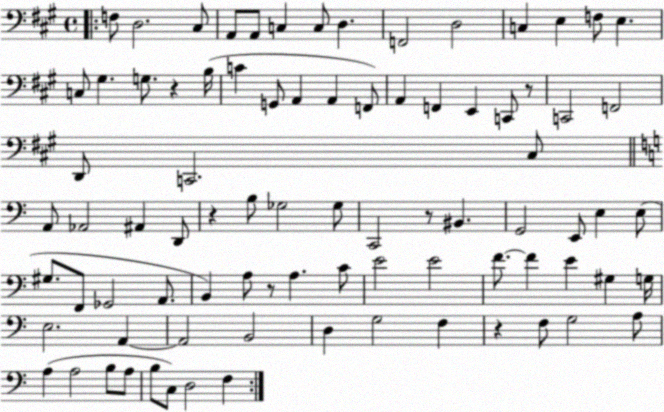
X:1
T:
M:C
L:1/8
K:A clef=bass
|: =F, D,6 C, | A,, A,, =C,2 =C, D,3 | =F,,4 D,4 | =C,2 E,2 =F, E,3 |
=C, G,3 =G,3/2 z2 (B,/2 | =C2 =G,, A,,2 A,,2 =F,,) | A,,2 =F,,2 E,,2 =C,, z | =C,,4 =F,,4 |
D,, =C,,6 ^C, ||
K:C clef=bass
A,, _A,,4 ^A,,2 D,, | z2 B, _G,4 _G, | C,,4 z ^B,,3 | G,,4 E,, E,2 (E, |
^G,3/2 F,, _G,,4 A,,3/2 | B,,2) A, z A,3 C | E4 E4 | F3/2- F2 E2 ^G,2 =G,/2 |
E,6 A,,2- | A,,4 B,,4 | D,2 G,4 F,2 | z2 F, G,4 A, |
(A,2 A,4 B, A, | B, C,) D,4 F,2 :|